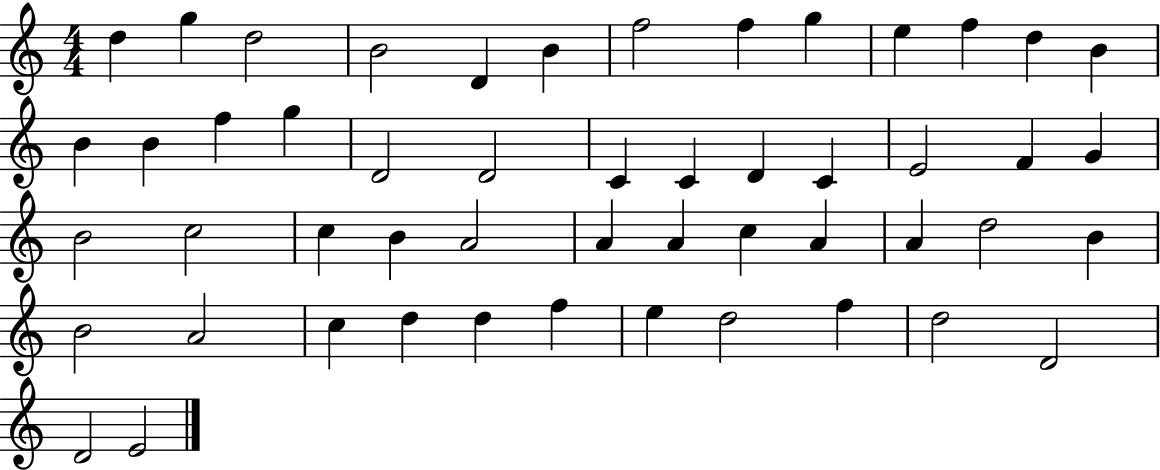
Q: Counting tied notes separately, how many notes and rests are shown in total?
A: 51